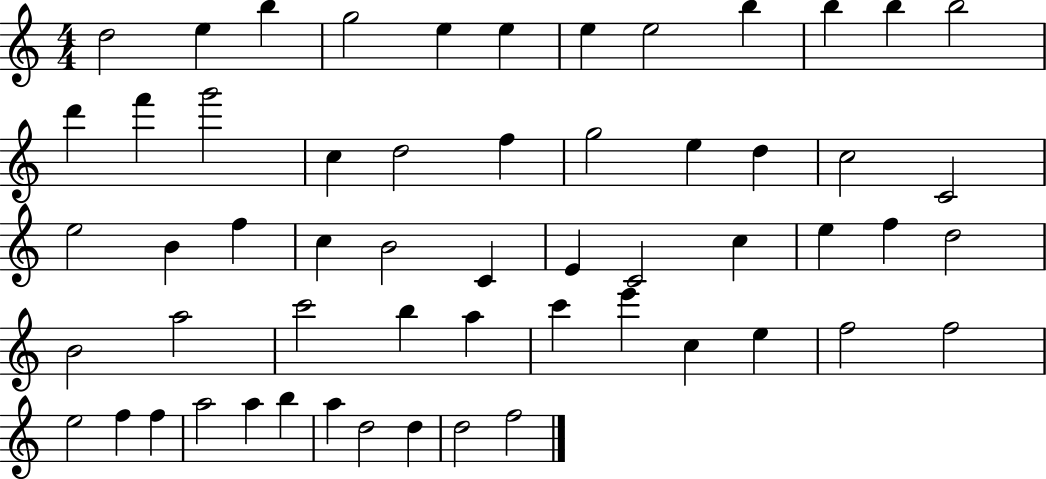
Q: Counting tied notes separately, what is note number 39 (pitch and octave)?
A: B5